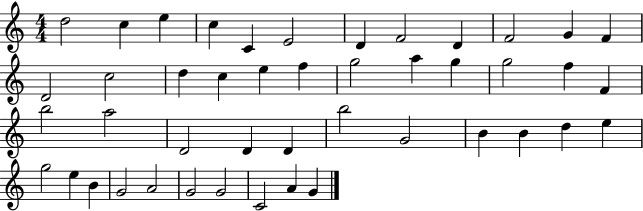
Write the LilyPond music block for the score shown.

{
  \clef treble
  \numericTimeSignature
  \time 4/4
  \key c \major
  d''2 c''4 e''4 | c''4 c'4 e'2 | d'4 f'2 d'4 | f'2 g'4 f'4 | \break d'2 c''2 | d''4 c''4 e''4 f''4 | g''2 a''4 g''4 | g''2 f''4 f'4 | \break b''2 a''2 | d'2 d'4 d'4 | b''2 g'2 | b'4 b'4 d''4 e''4 | \break g''2 e''4 b'4 | g'2 a'2 | g'2 g'2 | c'2 a'4 g'4 | \break \bar "|."
}